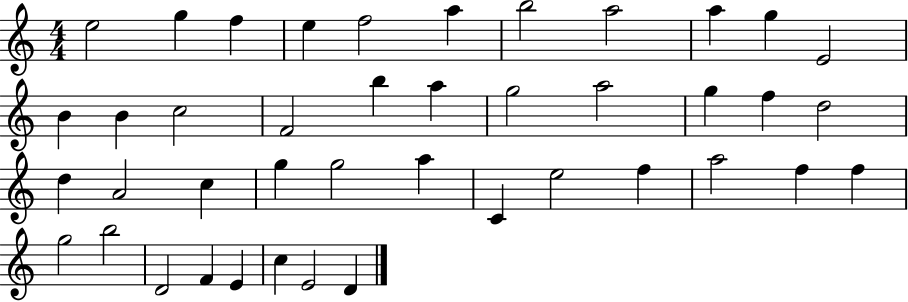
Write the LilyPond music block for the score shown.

{
  \clef treble
  \numericTimeSignature
  \time 4/4
  \key c \major
  e''2 g''4 f''4 | e''4 f''2 a''4 | b''2 a''2 | a''4 g''4 e'2 | \break b'4 b'4 c''2 | f'2 b''4 a''4 | g''2 a''2 | g''4 f''4 d''2 | \break d''4 a'2 c''4 | g''4 g''2 a''4 | c'4 e''2 f''4 | a''2 f''4 f''4 | \break g''2 b''2 | d'2 f'4 e'4 | c''4 e'2 d'4 | \bar "|."
}